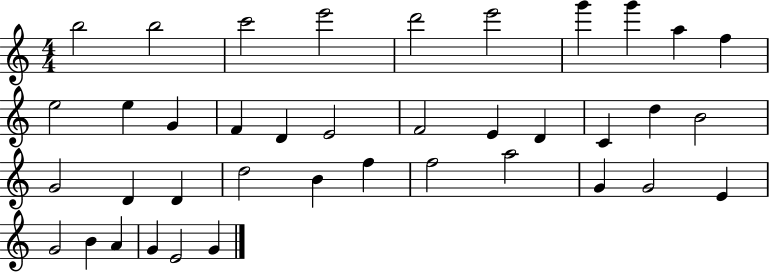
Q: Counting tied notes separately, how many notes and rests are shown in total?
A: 39